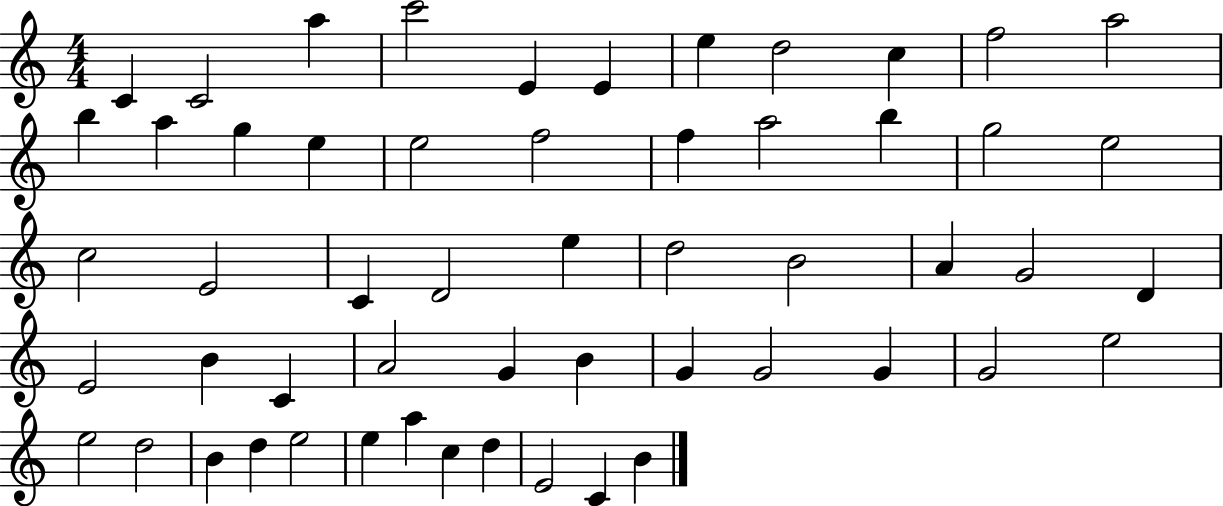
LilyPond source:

{
  \clef treble
  \numericTimeSignature
  \time 4/4
  \key c \major
  c'4 c'2 a''4 | c'''2 e'4 e'4 | e''4 d''2 c''4 | f''2 a''2 | \break b''4 a''4 g''4 e''4 | e''2 f''2 | f''4 a''2 b''4 | g''2 e''2 | \break c''2 e'2 | c'4 d'2 e''4 | d''2 b'2 | a'4 g'2 d'4 | \break e'2 b'4 c'4 | a'2 g'4 b'4 | g'4 g'2 g'4 | g'2 e''2 | \break e''2 d''2 | b'4 d''4 e''2 | e''4 a''4 c''4 d''4 | e'2 c'4 b'4 | \break \bar "|."
}